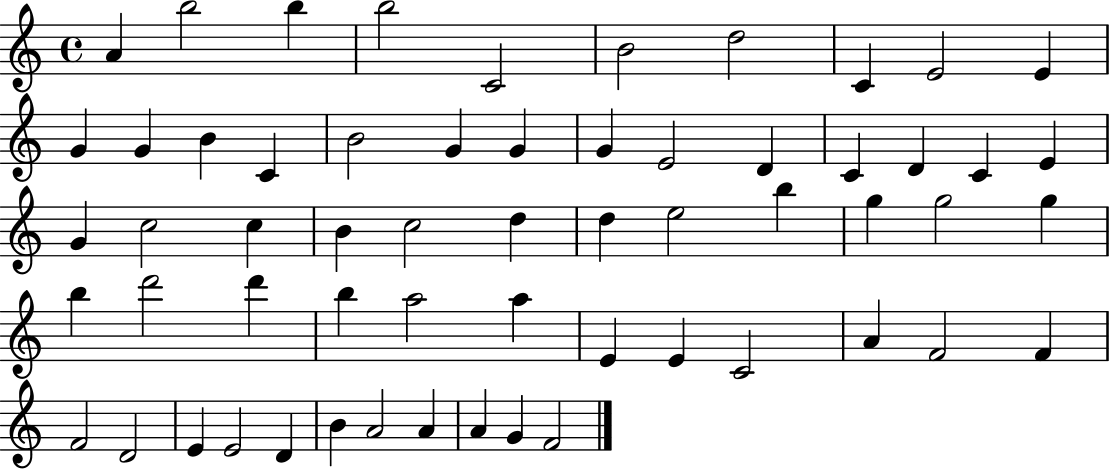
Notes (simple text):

A4/q B5/h B5/q B5/h C4/h B4/h D5/h C4/q E4/h E4/q G4/q G4/q B4/q C4/q B4/h G4/q G4/q G4/q E4/h D4/q C4/q D4/q C4/q E4/q G4/q C5/h C5/q B4/q C5/h D5/q D5/q E5/h B5/q G5/q G5/h G5/q B5/q D6/h D6/q B5/q A5/h A5/q E4/q E4/q C4/h A4/q F4/h F4/q F4/h D4/h E4/q E4/h D4/q B4/q A4/h A4/q A4/q G4/q F4/h